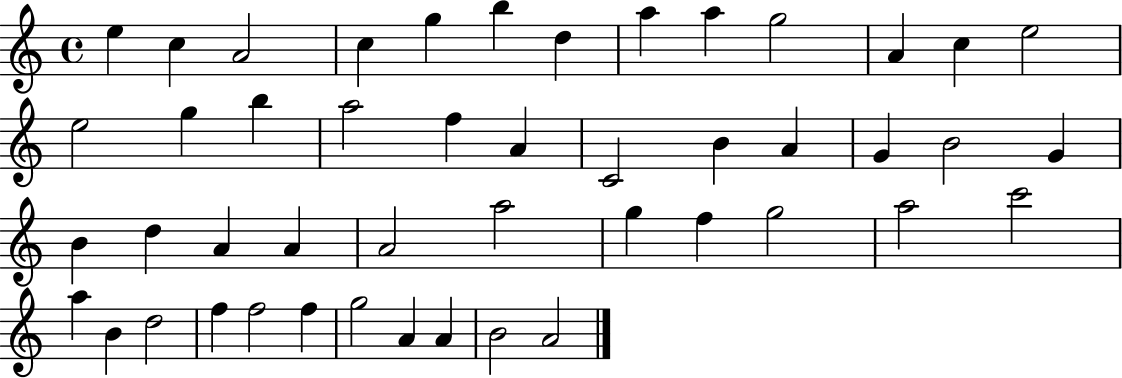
E5/q C5/q A4/h C5/q G5/q B5/q D5/q A5/q A5/q G5/h A4/q C5/q E5/h E5/h G5/q B5/q A5/h F5/q A4/q C4/h B4/q A4/q G4/q B4/h G4/q B4/q D5/q A4/q A4/q A4/h A5/h G5/q F5/q G5/h A5/h C6/h A5/q B4/q D5/h F5/q F5/h F5/q G5/h A4/q A4/q B4/h A4/h